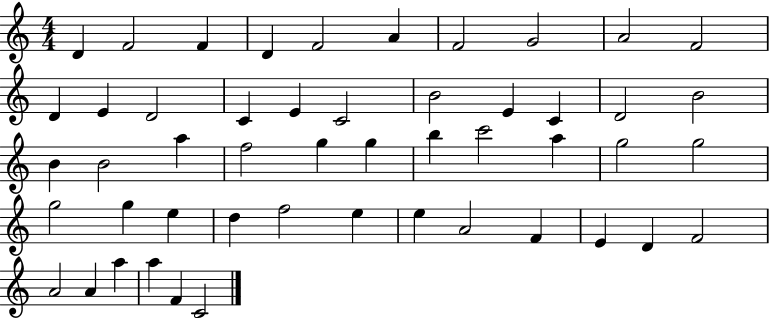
D4/q F4/h F4/q D4/q F4/h A4/q F4/h G4/h A4/h F4/h D4/q E4/q D4/h C4/q E4/q C4/h B4/h E4/q C4/q D4/h B4/h B4/q B4/h A5/q F5/h G5/q G5/q B5/q C6/h A5/q G5/h G5/h G5/h G5/q E5/q D5/q F5/h E5/q E5/q A4/h F4/q E4/q D4/q F4/h A4/h A4/q A5/q A5/q F4/q C4/h